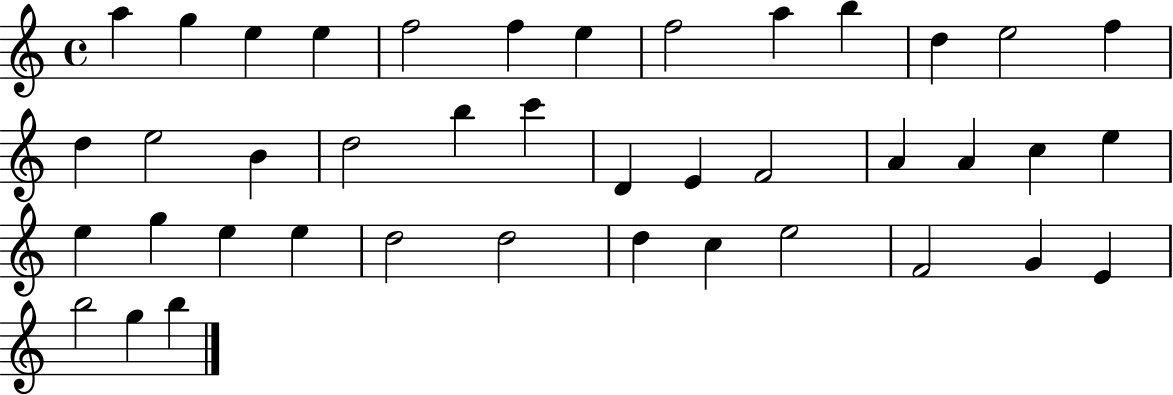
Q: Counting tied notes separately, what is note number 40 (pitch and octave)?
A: G5